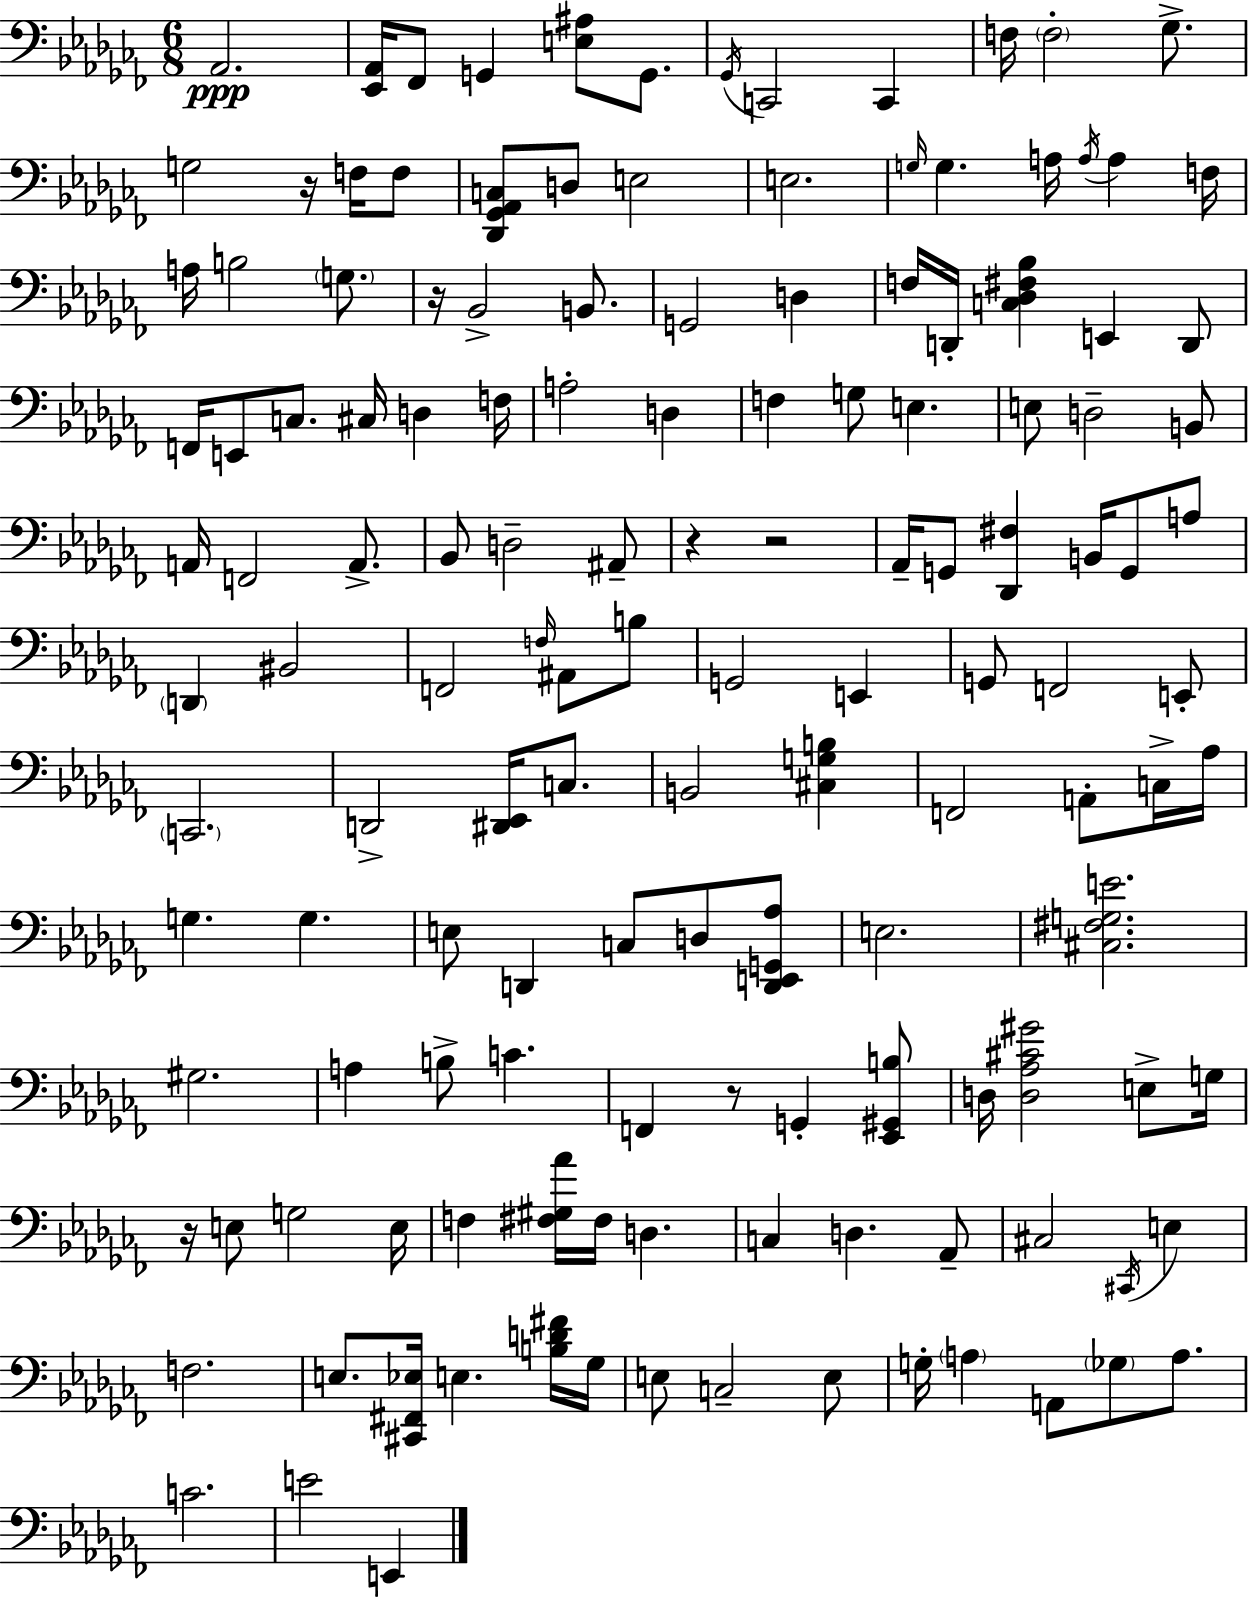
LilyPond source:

{
  \clef bass
  \numericTimeSignature
  \time 6/8
  \key aes \minor
  aes,2.\ppp | <ees, aes,>16 fes,8 g,4 <e ais>8 g,8. | \acciaccatura { ges,16 } c,2 c,4 | f16 \parenthesize f2-. ges8.-> | \break g2 r16 f16 f8 | <des, ges, aes, c>8 d8 e2 | e2. | \grace { g16 } g4. a16 \acciaccatura { a16 } a4 f16 | \break a16 b2 \parenthesize g8. | r16 bes,2-> b,8. | g,2 d4 | f16 d,16-. <c des fis bes>4 e,4 d,8 | \break f,16 e,8 c8. cis16 d4 f16 | a2-. d4 | f4 g8 e4. | e8 d2-- b,8 | \break a,16 f,2 a,8.-> | bes,8 d2-- ais,8-- | r4 r2 | aes,16-- g,8 <des, fis>4 b,16 g,8 a8 | \break \parenthesize d,4 bis,2 | f,2 \grace { f16 } ais,8 b8 | g,2 e,4 | g,8 f,2 e,8-. | \break \parenthesize c,2. | d,2-> <dis, ees,>16 c8. | b,2 <cis g b>4 | f,2 a,8-. c16-> aes16 | \break g4. g4. | e8 d,4 c8 d8 <d, e, g, aes>8 | e2. | <cis fis g e'>2. | \break gis2. | a4 b8-> c'4. | f,4 r8 g,4-. <ees, gis, b>8 | d16 <d aes cis' gis'>2 e8-> g16 | \break r16 e8 g2 e16 | f4 <fis gis aes'>16 fis16 d4. | c4 d4. aes,8-- | cis2 \acciaccatura { cis,16 } e4 | \break f2. | e8. <cis, fis, ees>16 e4. <b d' fis'>16 ges16 | e8 c2-- e8 | g16-. \parenthesize a4 a,8 \parenthesize ges8 a8. | \break c'2. | e'2 e,4 | \bar "|."
}